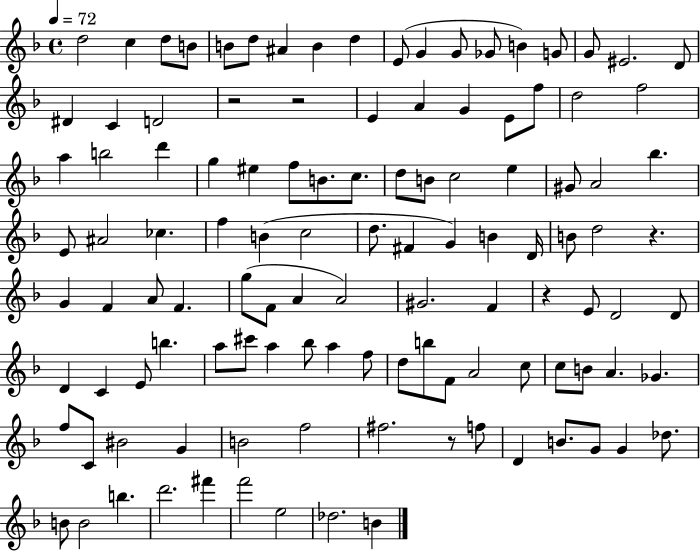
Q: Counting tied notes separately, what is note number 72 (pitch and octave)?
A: E4